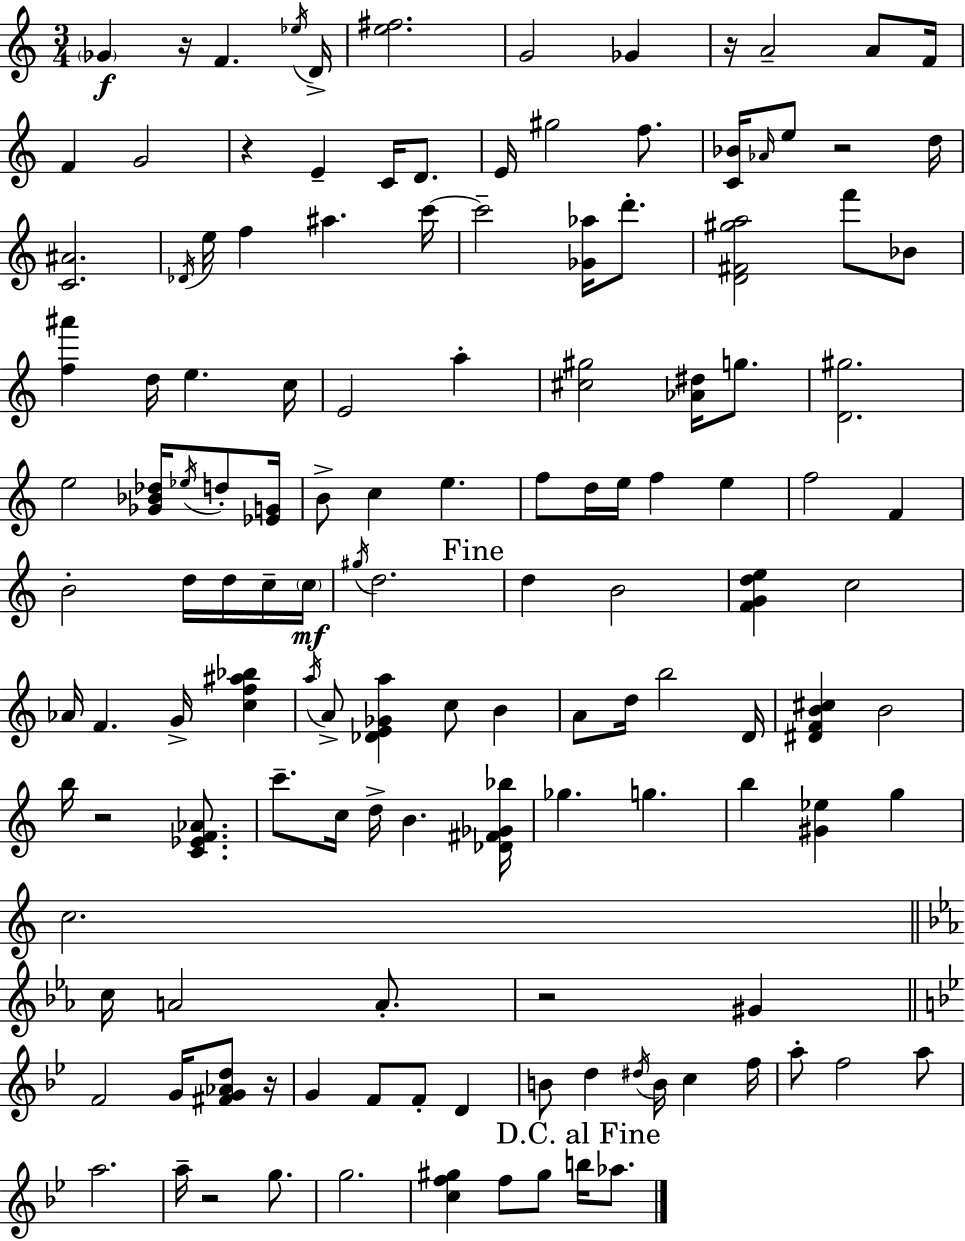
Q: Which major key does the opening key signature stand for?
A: C major